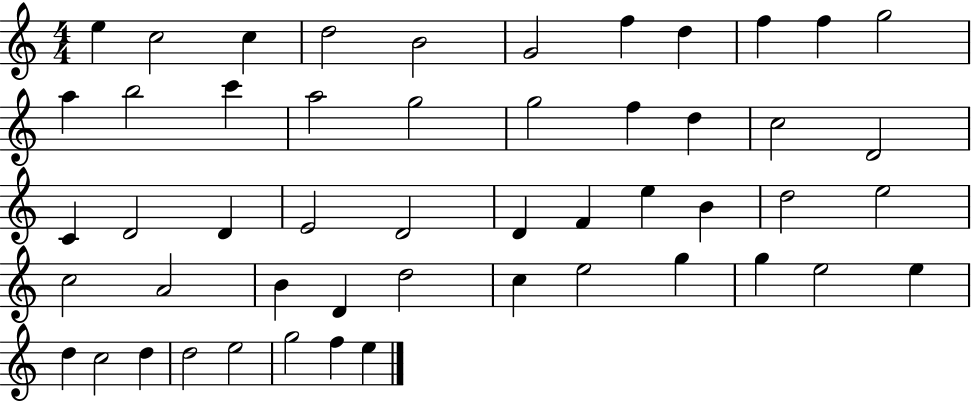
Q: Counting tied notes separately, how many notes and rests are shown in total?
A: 51